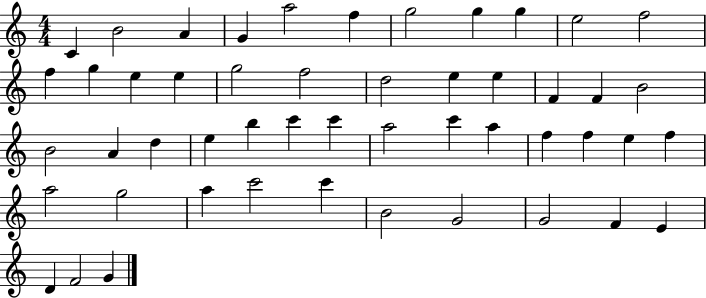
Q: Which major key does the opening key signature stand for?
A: C major